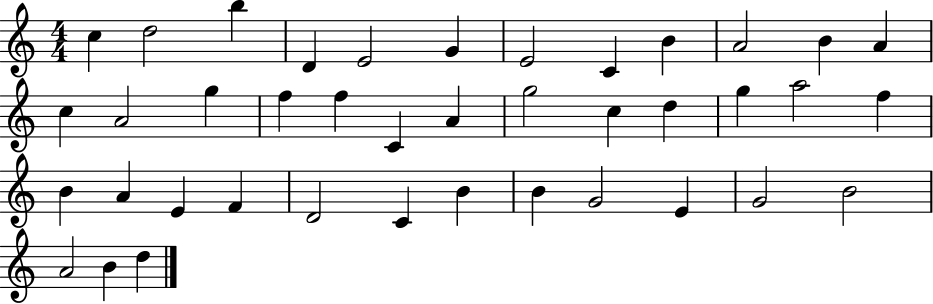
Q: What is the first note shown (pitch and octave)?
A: C5